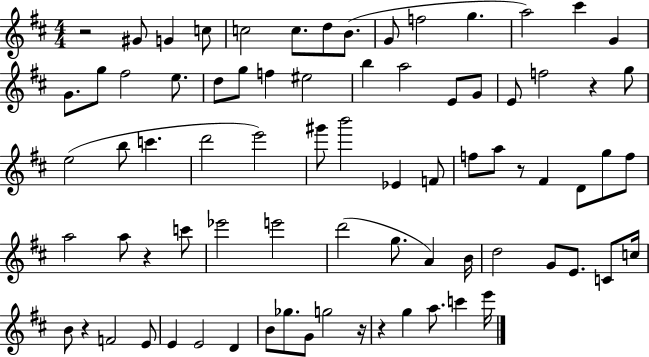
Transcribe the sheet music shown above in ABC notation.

X:1
T:
M:4/4
L:1/8
K:D
z4 ^G =G2 =c | =c4 =c3/2 d (B3/2 | G =f4 g3 | a4) c'2 G2 |
G3/2 g f4 e3/2 | d g =f2 ^e4 | b2 a4 E G | E =f4 z2 g |
(e4 b =c'3 | d'4 e'4) | ^g' b'4 _E2 =F | =f a z ^F2 D g =f |
a4 a z2 =c' | _e'4 =e'4 | (d'4 g3/2 A2) B/2 | d4 G E3/2 =C =c/2 |
B z2 =F4 E | E2 E4 D2 | B _g3/2 =G =g4 z/2 | z2 g2 a3/2 =c'2 e'/2 |]